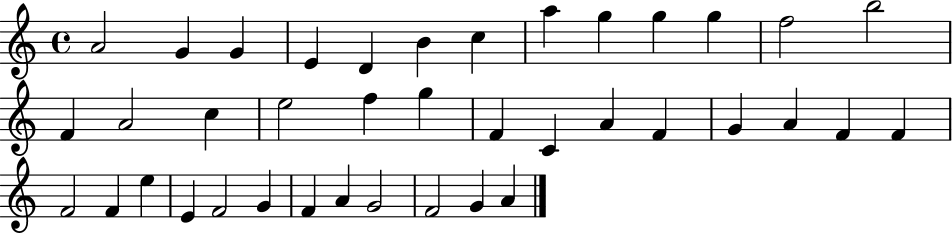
X:1
T:
M:C
L:1/8
K:C
A4 G2 G2 | E2 D2 B2 c2 | a2 g2 g2 g2 | f4 b4 |
F2 A4 c2 | e4 f2 g2 | F2 C2 A2 F2 | G2 A2 F2 F2 |
F4 F2 e2 | E2 F4 G2 | F2 A2 G4 | F4 G2 A2 |]